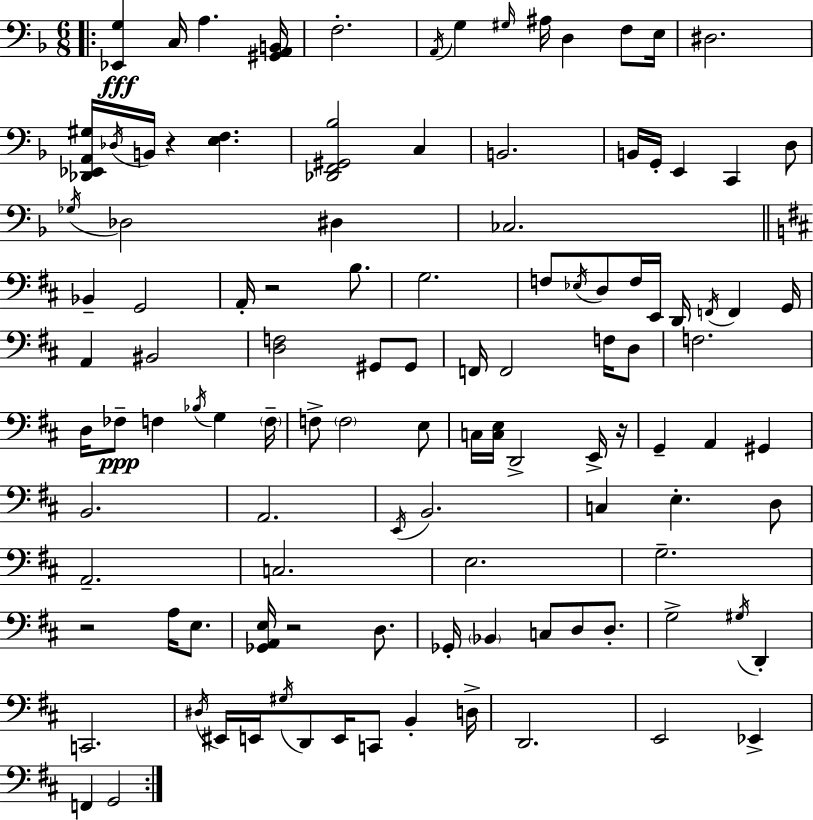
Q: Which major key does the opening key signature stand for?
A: F major